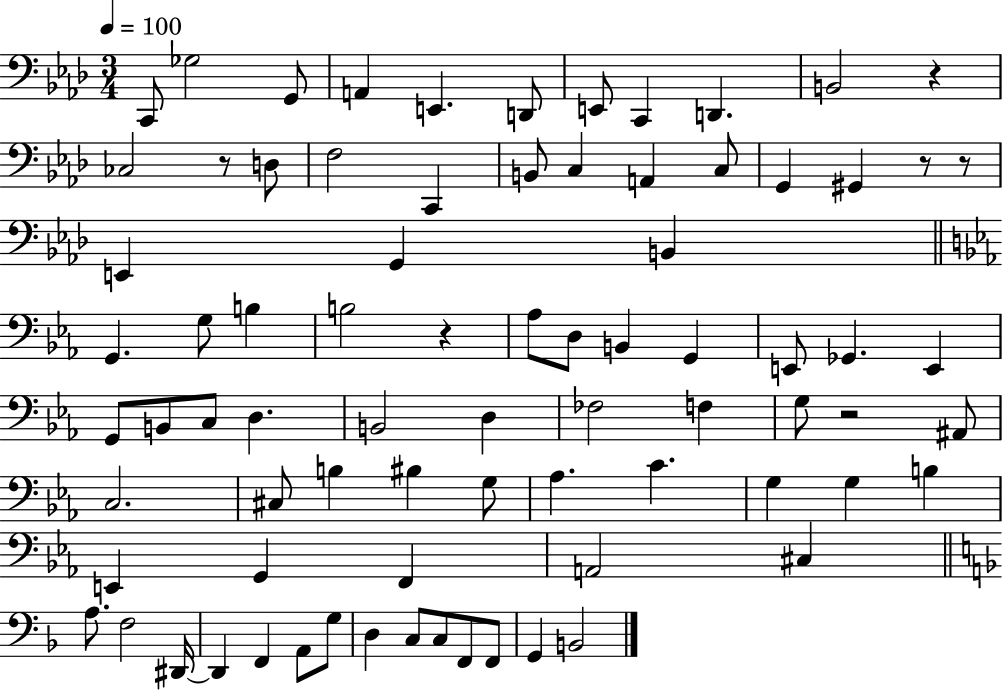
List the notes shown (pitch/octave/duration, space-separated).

C2/e Gb3/h G2/e A2/q E2/q. D2/e E2/e C2/q D2/q. B2/h R/q Cb3/h R/e D3/e F3/h C2/q B2/e C3/q A2/q C3/e G2/q G#2/q R/e R/e E2/q G2/q B2/q G2/q. G3/e B3/q B3/h R/q Ab3/e D3/e B2/q G2/q E2/e Gb2/q. E2/q G2/e B2/e C3/e D3/q. B2/h D3/q Fb3/h F3/q G3/e R/h A#2/e C3/h. C#3/e B3/q B#3/q G3/e Ab3/q. C4/q. G3/q G3/q B3/q E2/q G2/q F2/q A2/h C#3/q A3/e. F3/h D#2/s D#2/q F2/q A2/e G3/e D3/q C3/e C3/e F2/e F2/e G2/q B2/h